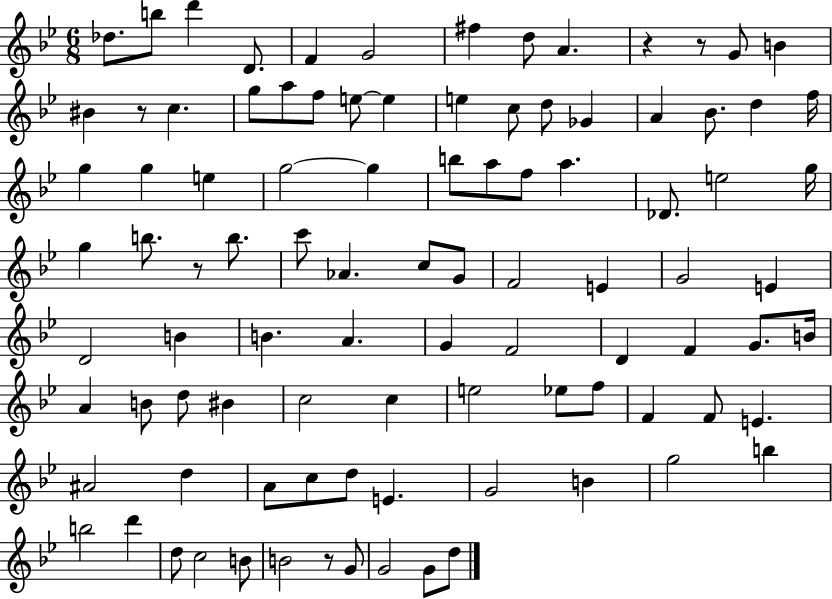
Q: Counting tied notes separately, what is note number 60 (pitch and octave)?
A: A4